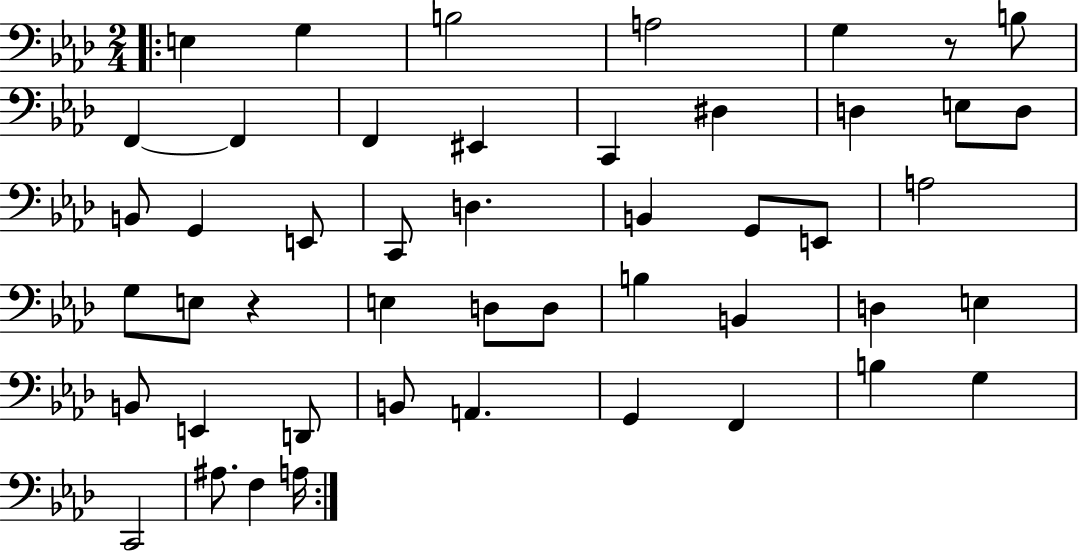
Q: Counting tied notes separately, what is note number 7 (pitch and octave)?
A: F2